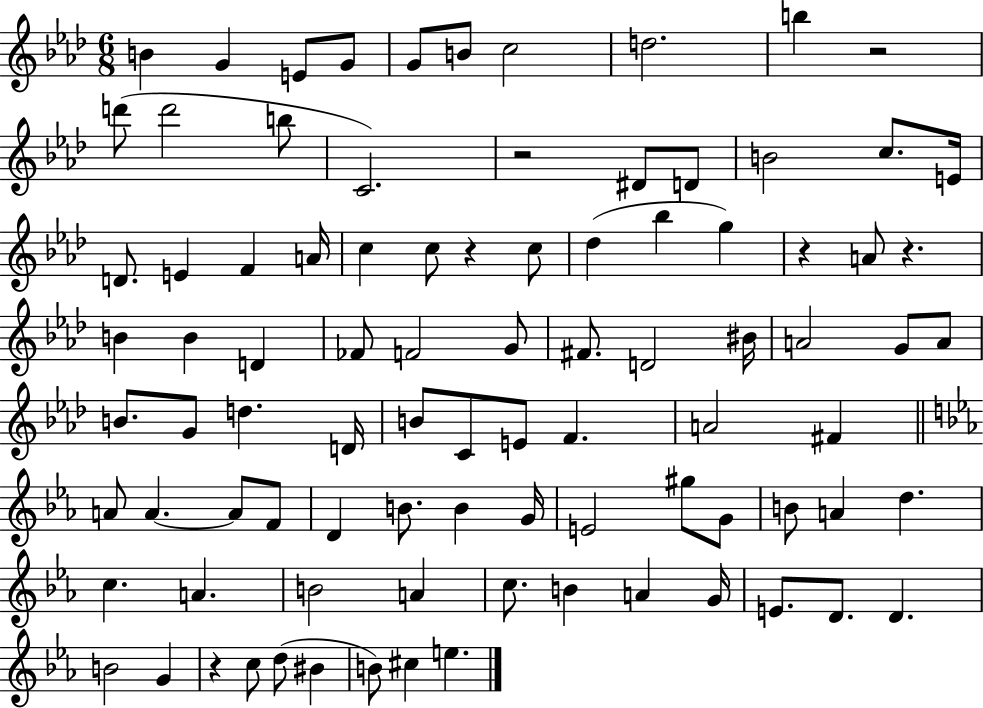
{
  \clef treble
  \numericTimeSignature
  \time 6/8
  \key aes \major
  b'4 g'4 e'8 g'8 | g'8 b'8 c''2 | d''2. | b''4 r2 | \break d'''8( d'''2 b''8 | c'2.) | r2 dis'8 d'8 | b'2 c''8. e'16 | \break d'8. e'4 f'4 a'16 | c''4 c''8 r4 c''8 | des''4( bes''4 g''4) | r4 a'8 r4. | \break b'4 b'4 d'4 | fes'8 f'2 g'8 | fis'8. d'2 bis'16 | a'2 g'8 a'8 | \break b'8. g'8 d''4. d'16 | b'8 c'8 e'8 f'4. | a'2 fis'4 | \bar "||" \break \key c \minor a'8 a'4.~ a'8 f'8 | d'4 b'8. b'4 g'16 | e'2 gis''8 g'8 | b'8 a'4 d''4. | \break c''4. a'4. | b'2 a'4 | c''8. b'4 a'4 g'16 | e'8. d'8. d'4. | \break b'2 g'4 | r4 c''8 d''8( bis'4 | b'8) cis''4 e''4. | \bar "|."
}